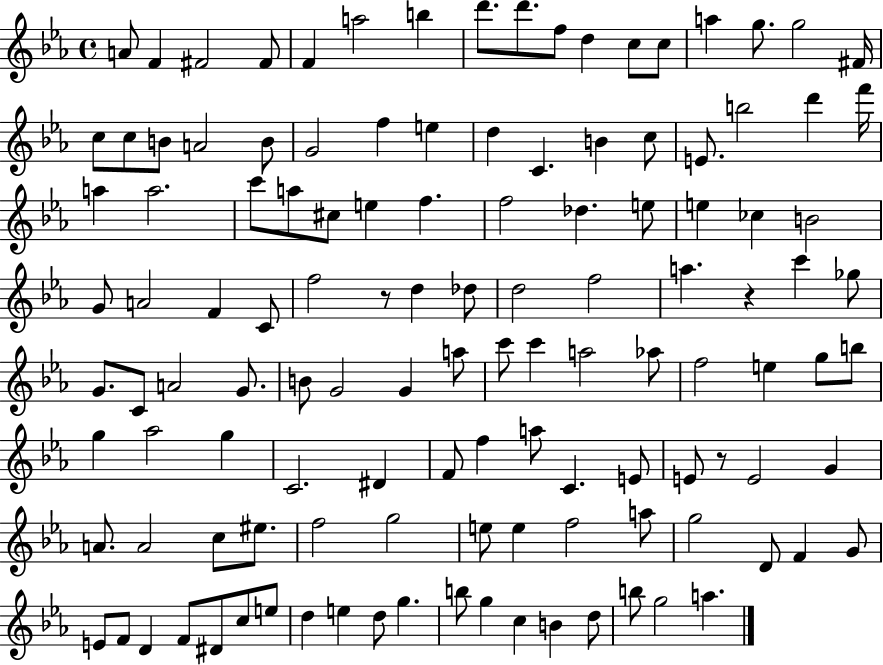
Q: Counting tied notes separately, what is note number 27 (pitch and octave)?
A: C4